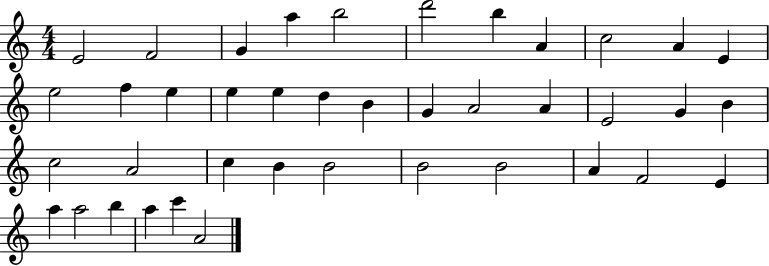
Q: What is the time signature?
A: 4/4